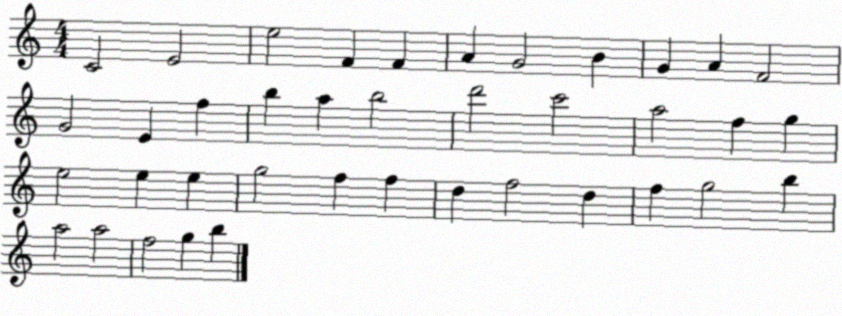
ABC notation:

X:1
T:
M:4/4
L:1/8
K:C
C4 E4 | e4 F2 F2 | A2 G4 B2 | G2 A2 F4 |
G4 E2 f2 | b2 a2 b4 | d'4 c'4 | a4 f2 g2 |
e4 e2 e2 | g4 f2 f2 | d2 f4 d2 | f2 g4 b2 |
a4 a4 | f4 g2 b2 |]